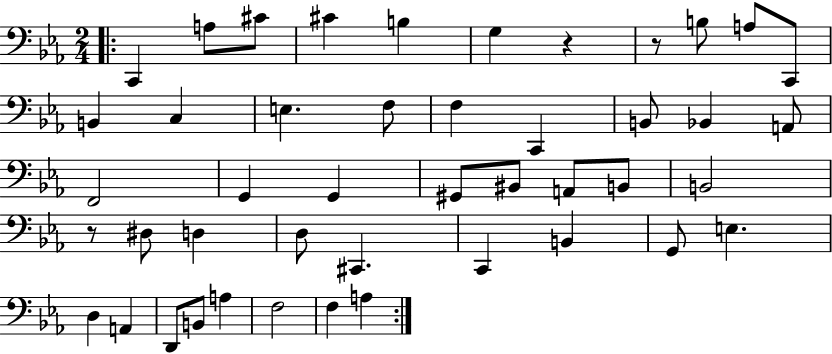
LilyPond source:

{
  \clef bass
  \numericTimeSignature
  \time 2/4
  \key ees \major
  \repeat volta 2 { \bar ".|:" c,4 a8 cis'8 | cis'4 b4 | g4 r4 | r8 b8 a8 c,8 | \break b,4 c4 | e4. f8 | f4 c,4 | b,8 bes,4 a,8 | \break f,2 | g,4 g,4 | gis,8 bis,8 a,8 b,8 | b,2 | \break r8 dis8 d4 | d8 cis,4. | c,4 b,4 | g,8 e4. | \break d4 a,4 | d,8 b,8 a4 | f2 | f4 a4 | \break }
}